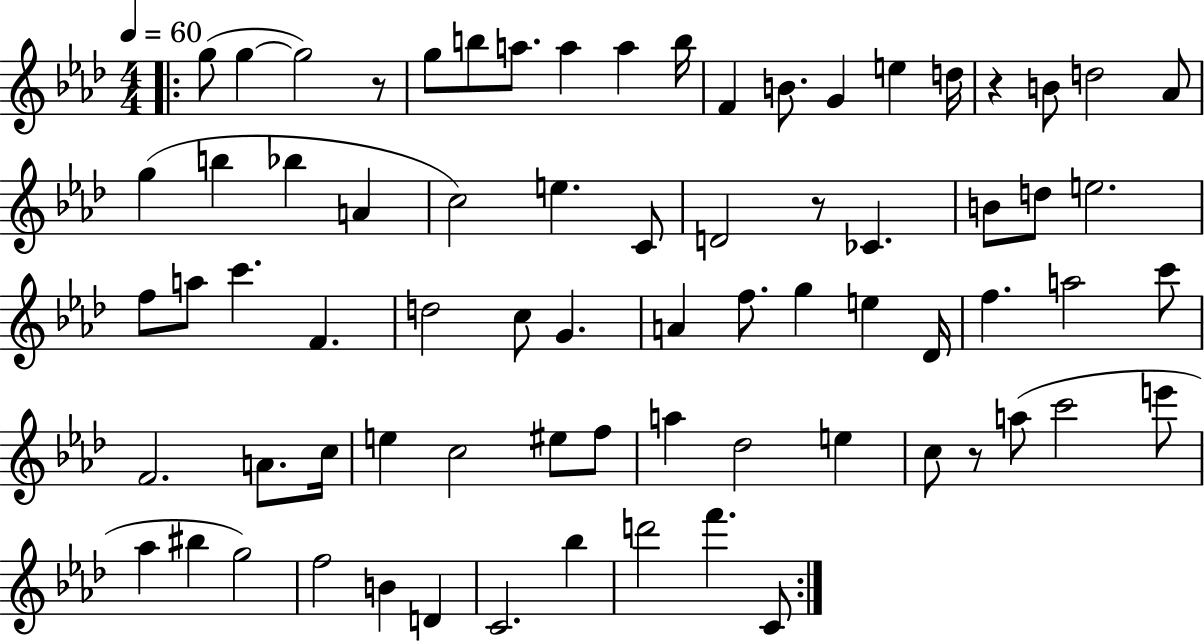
X:1
T:
M:4/4
L:1/8
Q:1/4=60
K:Ab
|: (g g2- g4) z | g =b =a3/2 =a2 =a2 =b/2 | F2 =B3/2 G2 =e2 =d/2 | z2 =B =d4 A |
(g2 =b2 _b2 =A2 | c4) =e3 C | =D4 z _C3 | =B =d =e6 |
f =a c'3 F3 | =d4 c G3 | =A2 f3/2 g2 =e2 D/2 | f3 =a4 c' |
F6 =A3/2 c/2 | =e2 c4 ^e f | =a2 d4 =e2 | c z (=a c'4 =e' |
a2 ^b2 g4) | f4 =B2 =D2 | C6 b2 | =d'4 f'3 C :|